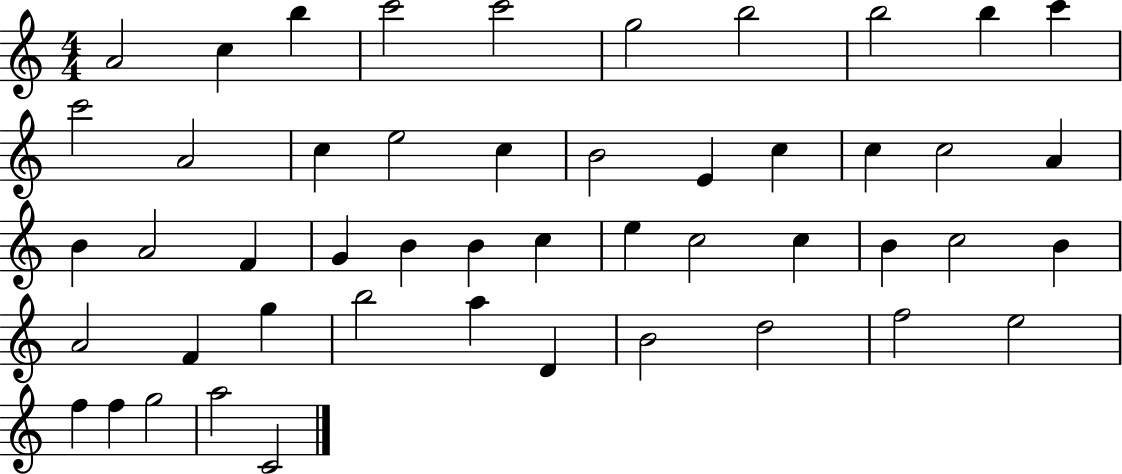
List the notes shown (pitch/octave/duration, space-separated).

A4/h C5/q B5/q C6/h C6/h G5/h B5/h B5/h B5/q C6/q C6/h A4/h C5/q E5/h C5/q B4/h E4/q C5/q C5/q C5/h A4/q B4/q A4/h F4/q G4/q B4/q B4/q C5/q E5/q C5/h C5/q B4/q C5/h B4/q A4/h F4/q G5/q B5/h A5/q D4/q B4/h D5/h F5/h E5/h F5/q F5/q G5/h A5/h C4/h